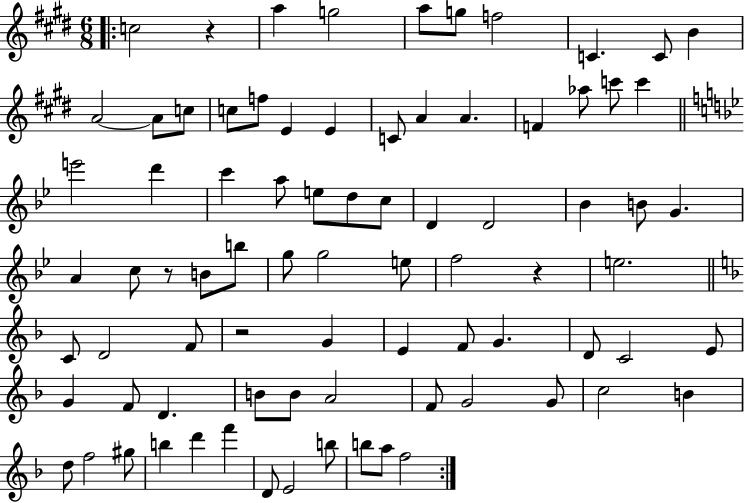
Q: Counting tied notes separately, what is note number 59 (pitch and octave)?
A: B4